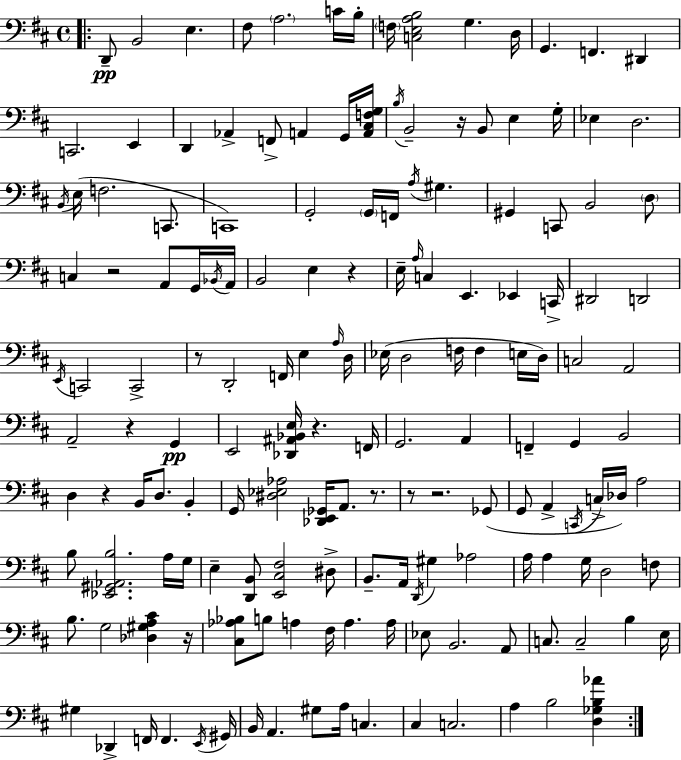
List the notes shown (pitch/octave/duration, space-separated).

D2/e B2/h E3/q. F#3/e A3/h. C4/s B3/s F3/s [C3,E3,A3,B3]/h G3/q. D3/s G2/q. F2/q. D#2/q C2/h. E2/q D2/q Ab2/q F2/e A2/q G2/s [A2,C#3,F3,G3]/s {B3/s} B2/h R/s B2/e E3/q G3/s Eb3/q D3/h. {B2/s} E3/s F3/h. C2/e. C2/w G2/h G2/s F2/s {A3/s} G#3/q. G#2/q C2/e B2/h D3/e C3/q R/h A2/e G2/s {Bb2/s} A2/s B2/h E3/q R/q E3/s {A3/s} C3/q E2/q. Eb2/q C2/s D#2/h D2/h {E2/s} C2/h C2/h R/e D2/h F2/s E3/q {A3/s} D3/s Eb3/s D3/h F3/s F3/q E3/s D3/s C3/h A2/h A2/h R/q G2/q E2/h [Db2,A#2,Bb2,E3]/s R/q. F2/s G2/h. A2/q F2/q G2/q B2/h D3/q R/q B2/s D3/e. B2/q G2/s [D#3,Eb3,Ab3]/h [Db2,E2,Gb2]/s A2/e. R/e. R/e R/h. Gb2/e G2/e A2/q {C2/s} C3/s Db3/s A3/h B3/e [Eb2,G#2,Ab2,B3]/h. A3/s G3/s E3/q [D2,B2]/e [E2,C#3,F#3]/h D#3/e B2/e. A2/s {D2/s} G#3/q Ab3/h A3/s A3/q G3/s D3/h F3/e B3/e. G3/h [Db3,G#3,A3,C#4]/q R/s [C#3,Ab3,Bb3]/e B3/e A3/q F#3/s A3/q. A3/s Eb3/e B2/h. A2/e C3/e. C3/h B3/q E3/s G#3/q Db2/q F2/s F2/q. {E2/s} G#2/s B2/s A2/q. G#3/e A3/s C3/q. C#3/q C3/h. A3/q B3/h [D3,Gb3,B3,Ab4]/q